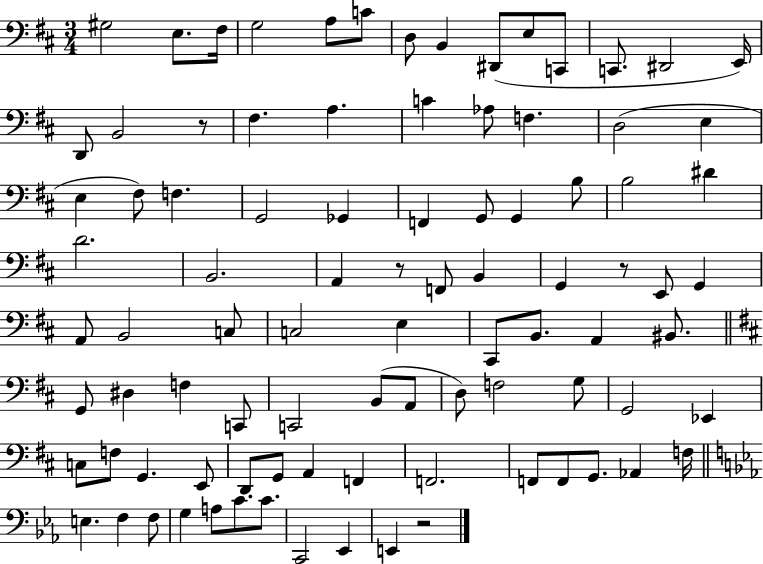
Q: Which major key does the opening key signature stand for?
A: D major